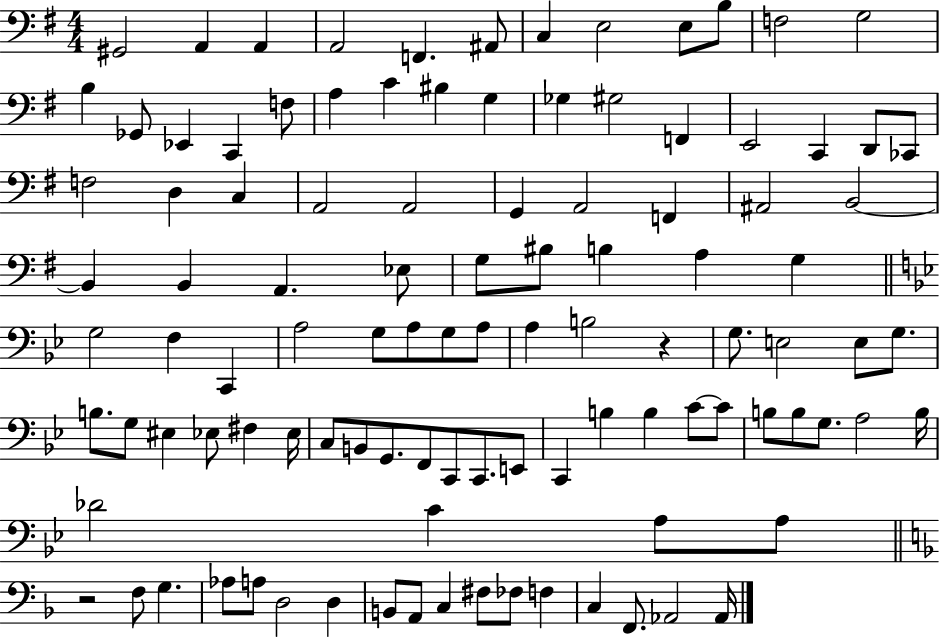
X:1
T:
M:4/4
L:1/8
K:G clef=bass
^G,,4 A,,2 A,,2 | A,,4 =F,,3 ^A,, | C,2 E,4 E, B, | =F,4 G,4 |
B,2 _G,, _E,,2 C,,2 =F, | A,2 C2 ^B,2 G,2 | _G,2 ^G,4 =F,,2 | E,,4 C,,2 D,, _C,, |
=F,4 D,2 C,2 | A,,4 A,,4 | G,,2 A,,4 =F,,2 | ^A,,4 B,,4- |
B,,2 B,,2 A,,3 _E, | G, ^B, =B,2 A,2 G,2 ||
K:Gm clef=bass
G,4 F,2 C,,2 | A,4 G, A, G, A, | A,2 =B,4 z2 | G,3/2 =E,4 =E, G,3/2 |
=B,3/2 G, ^E,2 _E, ^F,2 _E,/2 | C, =B,, G,,3/2 F,, C,, C,,3/2 =E,, | C,,2 =B,2 =B,2 C- C | =B, =B, G,3/2 A,4 =B,/2 |
_D4 C2 A, A, ||
K:F clef=bass
z4 F, G,3 | _A, =A, D,4 D,2 | =B,, A,, C,2 ^F, _F, =F,2 | C,2 F,,3/2 _A,,4 _A,,/2 |]